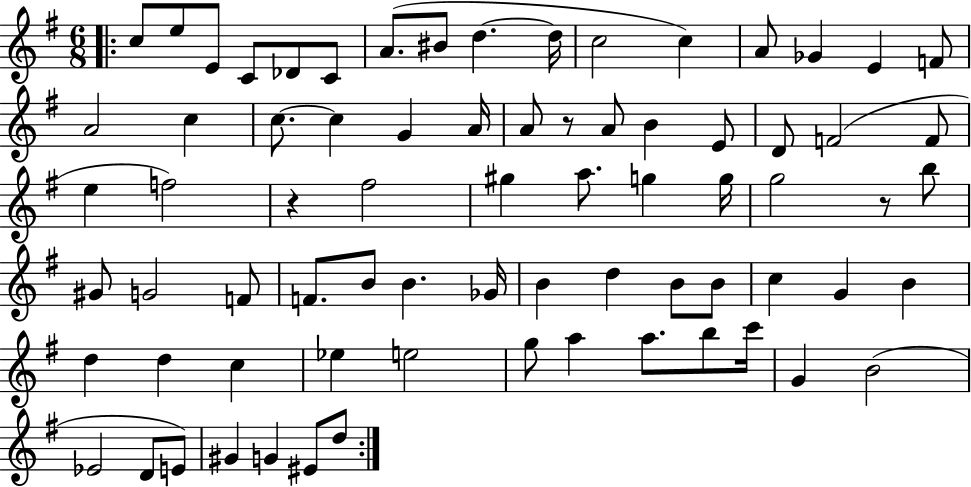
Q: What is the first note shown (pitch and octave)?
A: C5